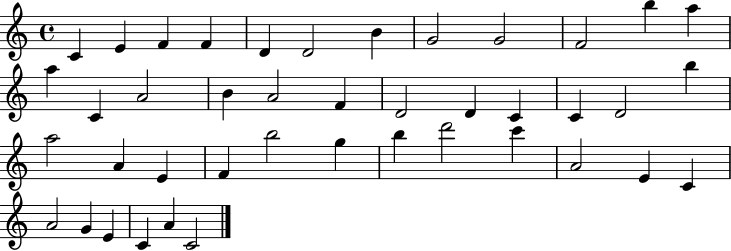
{
  \clef treble
  \time 4/4
  \defaultTimeSignature
  \key c \major
  c'4 e'4 f'4 f'4 | d'4 d'2 b'4 | g'2 g'2 | f'2 b''4 a''4 | \break a''4 c'4 a'2 | b'4 a'2 f'4 | d'2 d'4 c'4 | c'4 d'2 b''4 | \break a''2 a'4 e'4 | f'4 b''2 g''4 | b''4 d'''2 c'''4 | a'2 e'4 c'4 | \break a'2 g'4 e'4 | c'4 a'4 c'2 | \bar "|."
}